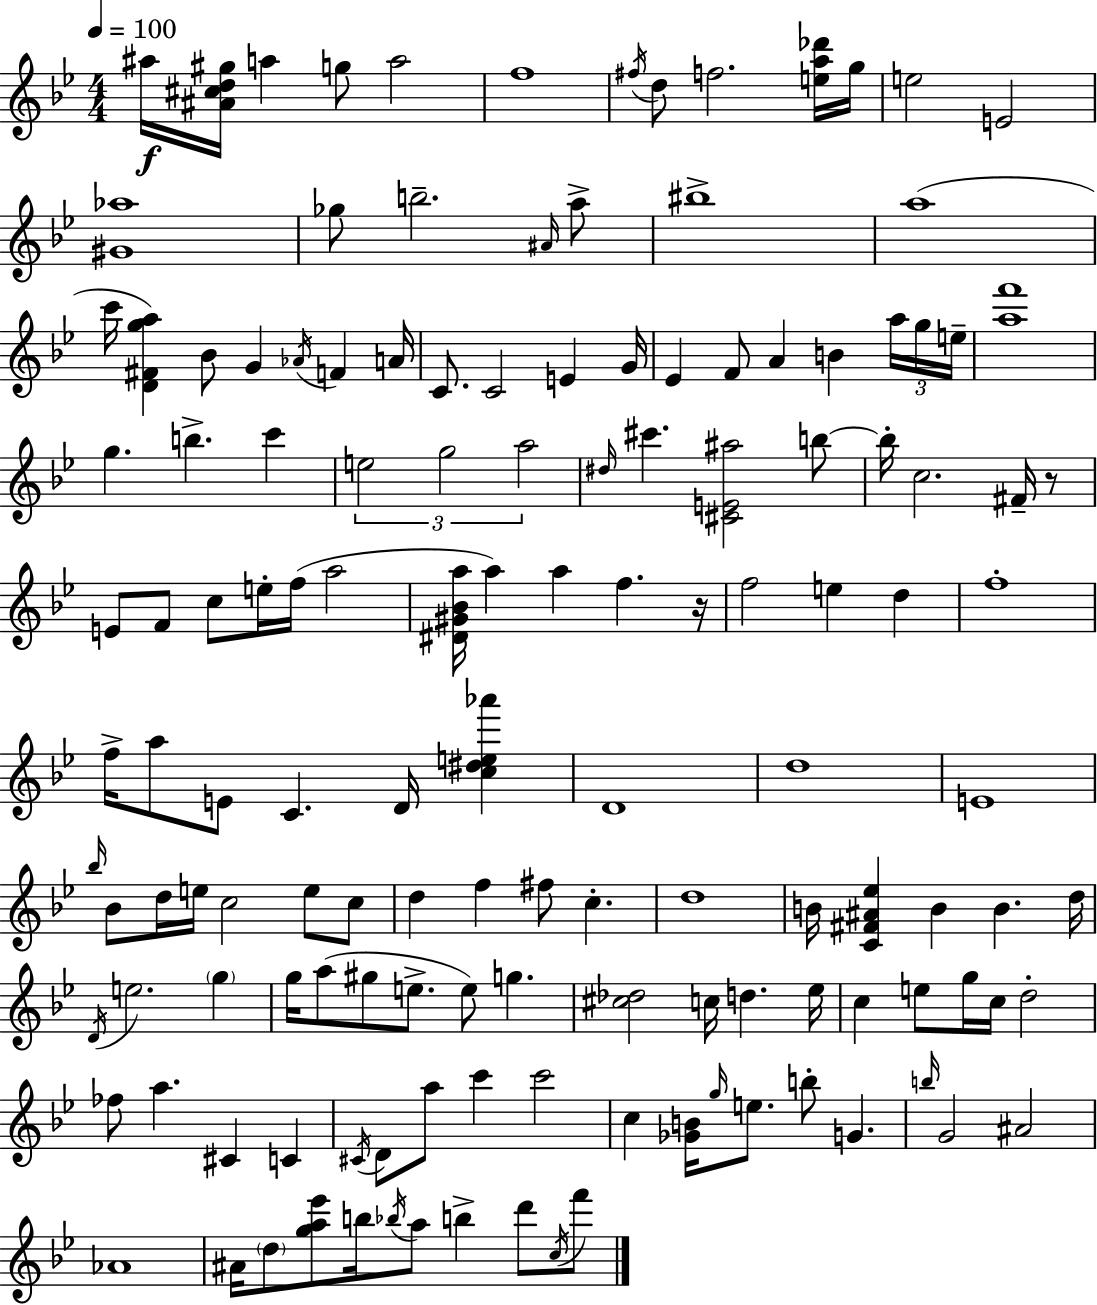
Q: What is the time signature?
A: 4/4